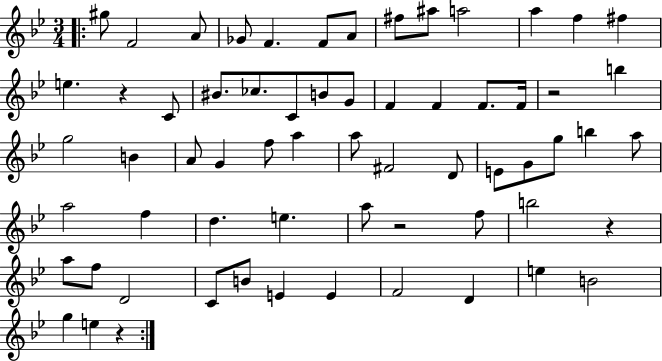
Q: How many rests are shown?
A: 5